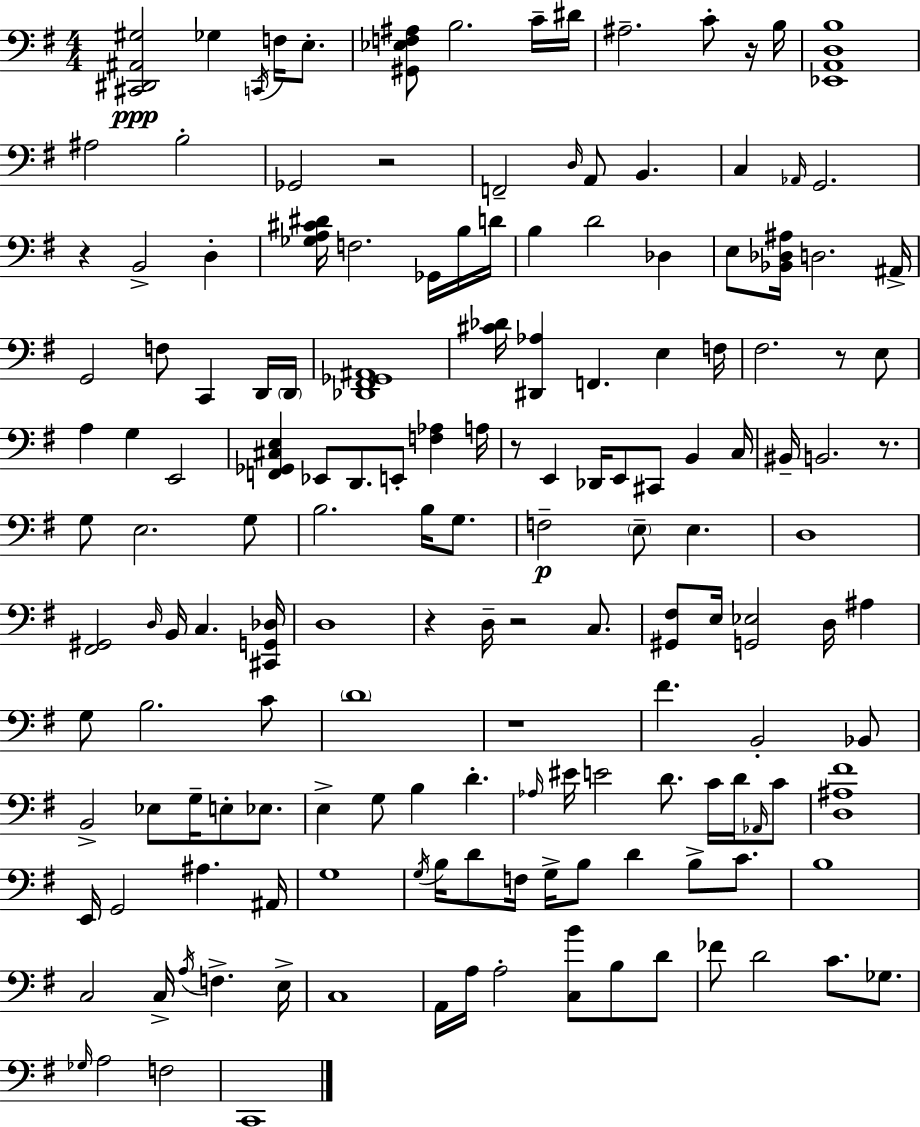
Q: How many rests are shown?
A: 9